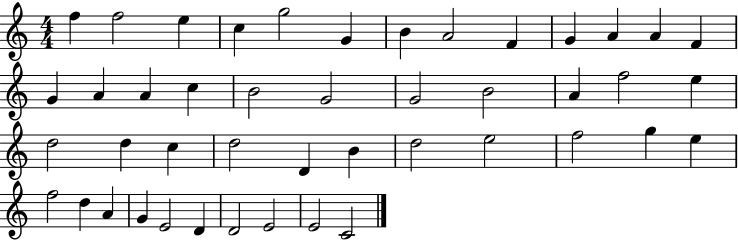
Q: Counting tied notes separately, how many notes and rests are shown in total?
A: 45